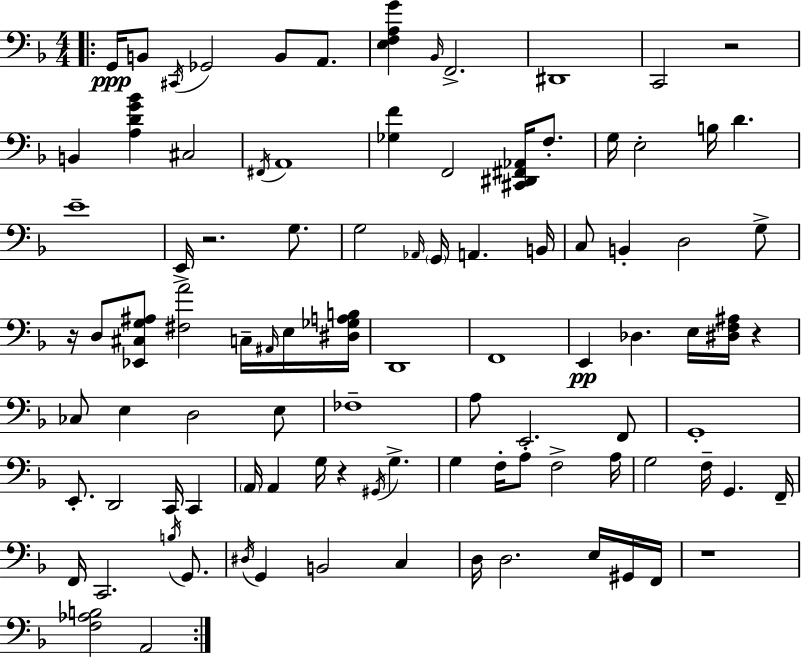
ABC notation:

X:1
T:
M:4/4
L:1/8
K:F clef=bass
|: !ppp!G,,/2 =B,, {/^C,,/2} _G,,4 =B,, A,,3/2 | [E,F,A,G]2 {B,,/2} !accent!F,,6 | ^D,,8 | C,,4 z4 |
=B,,2 [A,DG_B]2 ^C,4 | {/^F,,/2} A,,8 | [_G,F]2 F,,4 [^C,,^D,,^F,,_A,,]/2 .=F,3/2 | G,/2 .E,4 =B,/2 D3 |
!tenuto!E8 | !accent!E,,/2 z6 G,3/2 | G,4 {_A,,/2} G,,/2 =A,,3 =B,,/2 | C, .=B,,2 D,4 !accent!G, |
z/2 D, [_E,,^C,G,^A,] [^F,=A]4 !tenuto!=C,/2 {^A,,/2} =E,/2 [^D,_G,=A,=B,]/2 | D,,8 | F,,8 | !pp!E,,2 _D,3 E,/2 [^D,F,^A,]/2 z2 |
_C, E,2 D,4 E, | !tenuto!_F,8 | A, E,,6 F,, | .G,,8 |
.E,,3/2 D,,4 C,,/2 C,,2 | A,,/2 A,,2 G,/2 z2 {/^G,,/2} !accent!=G,3 | G,2 .F,/2 .A, !accent!F,4 A,/2 | G,4 !tenuto!F,/2 G,,3 !tenuto!F,,/2 |
F,,/2 C,,6 {/=B,/2} G,,3/2 | {/^D,/2} G,,2 =B,,4 C,2 | D,/2 D,6 E,/2 ^G,,/2 F,,/2 | z8 |
[F,_A,=B,]4 =A,,4 :|